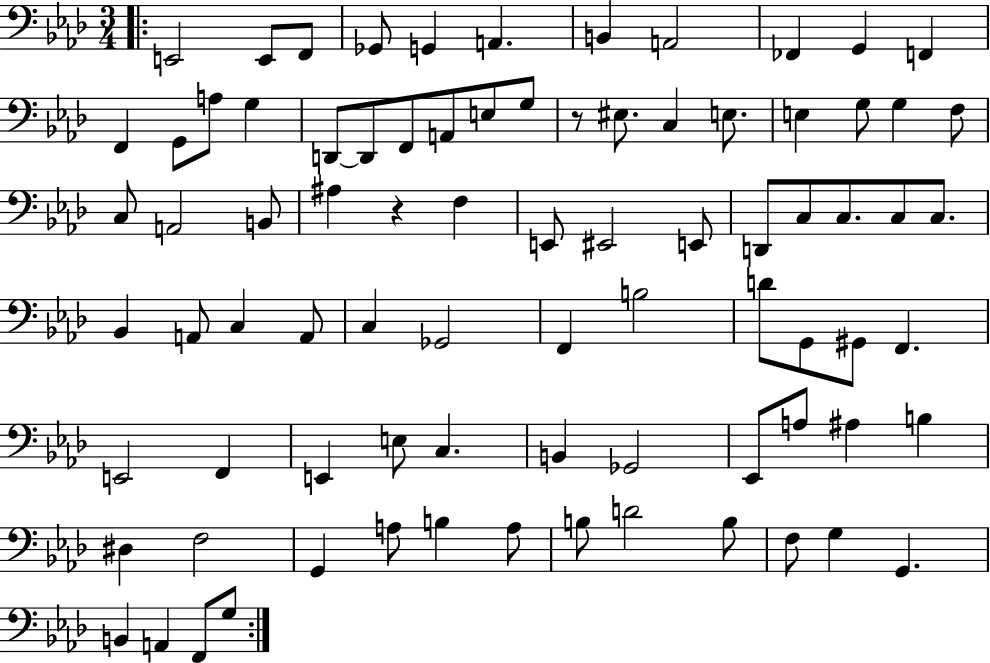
{
  \clef bass
  \numericTimeSignature
  \time 3/4
  \key aes \major
  \repeat volta 2 { \bar ".|:" e,2 e,8 f,8 | ges,8 g,4 a,4. | b,4 a,2 | fes,4 g,4 f,4 | \break f,4 g,8 a8 g4 | d,8~ d,8 f,8 a,8 e8 g8 | r8 eis8. c4 e8. | e4 g8 g4 f8 | \break c8 a,2 b,8 | ais4 r4 f4 | e,8 eis,2 e,8 | d,8 c8 c8. c8 c8. | \break bes,4 a,8 c4 a,8 | c4 ges,2 | f,4 b2 | d'8 g,8 gis,8 f,4. | \break e,2 f,4 | e,4 e8 c4. | b,4 ges,2 | ees,8 a8 ais4 b4 | \break dis4 f2 | g,4 a8 b4 a8 | b8 d'2 b8 | f8 g4 g,4. | \break b,4 a,4 f,8 g8 | }
}